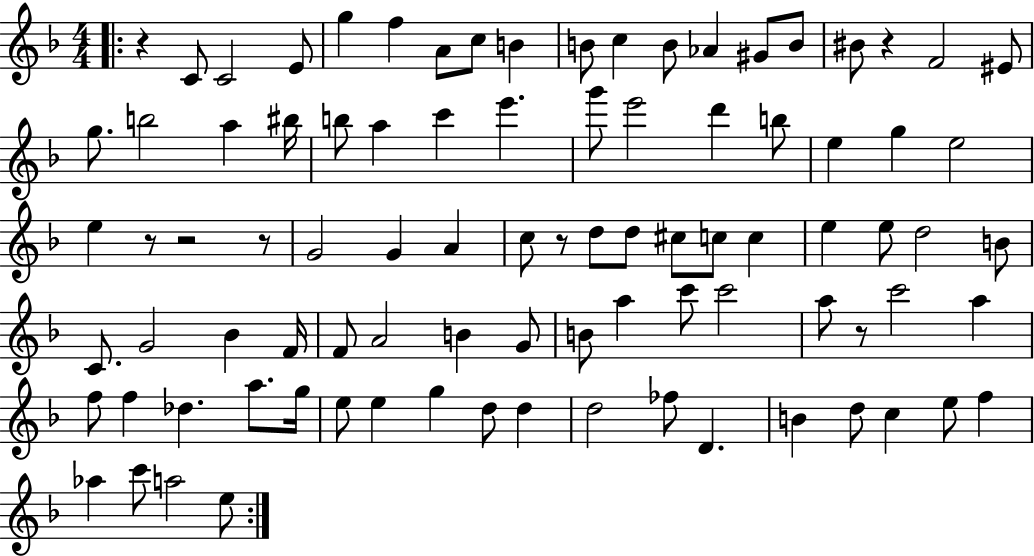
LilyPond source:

{
  \clef treble
  \numericTimeSignature
  \time 4/4
  \key f \major
  \repeat volta 2 { \bar ".|:" r4 c'8 c'2 e'8 | g''4 f''4 a'8 c''8 b'4 | b'8 c''4 b'8 aes'4 gis'8 b'8 | bis'8 r4 f'2 eis'8 | \break g''8. b''2 a''4 bis''16 | b''8 a''4 c'''4 e'''4. | g'''8 e'''2 d'''4 b''8 | e''4 g''4 e''2 | \break e''4 r8 r2 r8 | g'2 g'4 a'4 | c''8 r8 d''8 d''8 cis''8 c''8 c''4 | e''4 e''8 d''2 b'8 | \break c'8. g'2 bes'4 f'16 | f'8 a'2 b'4 g'8 | b'8 a''4 c'''8 c'''2 | a''8 r8 c'''2 a''4 | \break f''8 f''4 des''4. a''8. g''16 | e''8 e''4 g''4 d''8 d''4 | d''2 fes''8 d'4. | b'4 d''8 c''4 e''8 f''4 | \break aes''4 c'''8 a''2 e''8 | }
}